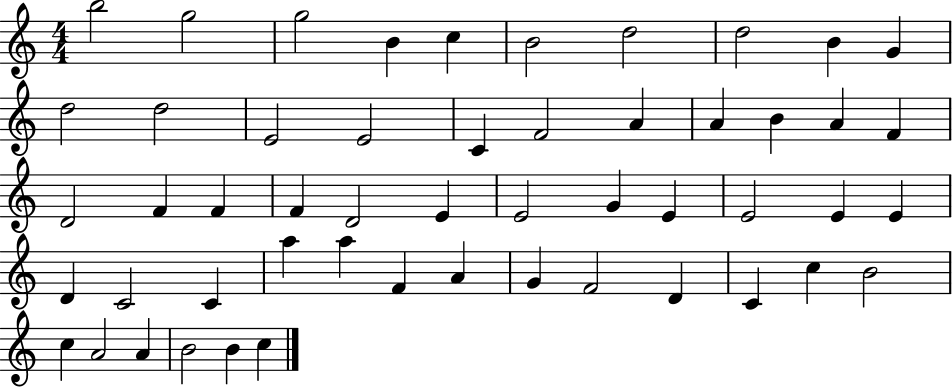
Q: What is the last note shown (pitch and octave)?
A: C5